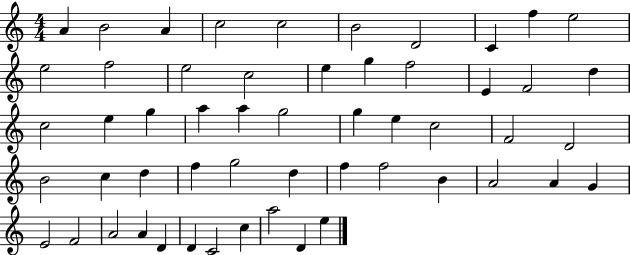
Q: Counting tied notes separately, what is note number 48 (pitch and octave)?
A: D4